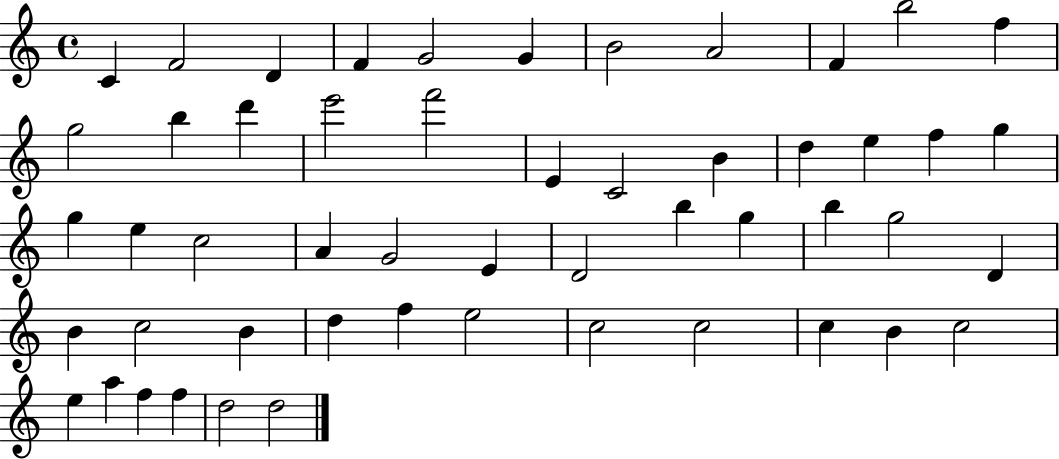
C4/q F4/h D4/q F4/q G4/h G4/q B4/h A4/h F4/q B5/h F5/q G5/h B5/q D6/q E6/h F6/h E4/q C4/h B4/q D5/q E5/q F5/q G5/q G5/q E5/q C5/h A4/q G4/h E4/q D4/h B5/q G5/q B5/q G5/h D4/q B4/q C5/h B4/q D5/q F5/q E5/h C5/h C5/h C5/q B4/q C5/h E5/q A5/q F5/q F5/q D5/h D5/h